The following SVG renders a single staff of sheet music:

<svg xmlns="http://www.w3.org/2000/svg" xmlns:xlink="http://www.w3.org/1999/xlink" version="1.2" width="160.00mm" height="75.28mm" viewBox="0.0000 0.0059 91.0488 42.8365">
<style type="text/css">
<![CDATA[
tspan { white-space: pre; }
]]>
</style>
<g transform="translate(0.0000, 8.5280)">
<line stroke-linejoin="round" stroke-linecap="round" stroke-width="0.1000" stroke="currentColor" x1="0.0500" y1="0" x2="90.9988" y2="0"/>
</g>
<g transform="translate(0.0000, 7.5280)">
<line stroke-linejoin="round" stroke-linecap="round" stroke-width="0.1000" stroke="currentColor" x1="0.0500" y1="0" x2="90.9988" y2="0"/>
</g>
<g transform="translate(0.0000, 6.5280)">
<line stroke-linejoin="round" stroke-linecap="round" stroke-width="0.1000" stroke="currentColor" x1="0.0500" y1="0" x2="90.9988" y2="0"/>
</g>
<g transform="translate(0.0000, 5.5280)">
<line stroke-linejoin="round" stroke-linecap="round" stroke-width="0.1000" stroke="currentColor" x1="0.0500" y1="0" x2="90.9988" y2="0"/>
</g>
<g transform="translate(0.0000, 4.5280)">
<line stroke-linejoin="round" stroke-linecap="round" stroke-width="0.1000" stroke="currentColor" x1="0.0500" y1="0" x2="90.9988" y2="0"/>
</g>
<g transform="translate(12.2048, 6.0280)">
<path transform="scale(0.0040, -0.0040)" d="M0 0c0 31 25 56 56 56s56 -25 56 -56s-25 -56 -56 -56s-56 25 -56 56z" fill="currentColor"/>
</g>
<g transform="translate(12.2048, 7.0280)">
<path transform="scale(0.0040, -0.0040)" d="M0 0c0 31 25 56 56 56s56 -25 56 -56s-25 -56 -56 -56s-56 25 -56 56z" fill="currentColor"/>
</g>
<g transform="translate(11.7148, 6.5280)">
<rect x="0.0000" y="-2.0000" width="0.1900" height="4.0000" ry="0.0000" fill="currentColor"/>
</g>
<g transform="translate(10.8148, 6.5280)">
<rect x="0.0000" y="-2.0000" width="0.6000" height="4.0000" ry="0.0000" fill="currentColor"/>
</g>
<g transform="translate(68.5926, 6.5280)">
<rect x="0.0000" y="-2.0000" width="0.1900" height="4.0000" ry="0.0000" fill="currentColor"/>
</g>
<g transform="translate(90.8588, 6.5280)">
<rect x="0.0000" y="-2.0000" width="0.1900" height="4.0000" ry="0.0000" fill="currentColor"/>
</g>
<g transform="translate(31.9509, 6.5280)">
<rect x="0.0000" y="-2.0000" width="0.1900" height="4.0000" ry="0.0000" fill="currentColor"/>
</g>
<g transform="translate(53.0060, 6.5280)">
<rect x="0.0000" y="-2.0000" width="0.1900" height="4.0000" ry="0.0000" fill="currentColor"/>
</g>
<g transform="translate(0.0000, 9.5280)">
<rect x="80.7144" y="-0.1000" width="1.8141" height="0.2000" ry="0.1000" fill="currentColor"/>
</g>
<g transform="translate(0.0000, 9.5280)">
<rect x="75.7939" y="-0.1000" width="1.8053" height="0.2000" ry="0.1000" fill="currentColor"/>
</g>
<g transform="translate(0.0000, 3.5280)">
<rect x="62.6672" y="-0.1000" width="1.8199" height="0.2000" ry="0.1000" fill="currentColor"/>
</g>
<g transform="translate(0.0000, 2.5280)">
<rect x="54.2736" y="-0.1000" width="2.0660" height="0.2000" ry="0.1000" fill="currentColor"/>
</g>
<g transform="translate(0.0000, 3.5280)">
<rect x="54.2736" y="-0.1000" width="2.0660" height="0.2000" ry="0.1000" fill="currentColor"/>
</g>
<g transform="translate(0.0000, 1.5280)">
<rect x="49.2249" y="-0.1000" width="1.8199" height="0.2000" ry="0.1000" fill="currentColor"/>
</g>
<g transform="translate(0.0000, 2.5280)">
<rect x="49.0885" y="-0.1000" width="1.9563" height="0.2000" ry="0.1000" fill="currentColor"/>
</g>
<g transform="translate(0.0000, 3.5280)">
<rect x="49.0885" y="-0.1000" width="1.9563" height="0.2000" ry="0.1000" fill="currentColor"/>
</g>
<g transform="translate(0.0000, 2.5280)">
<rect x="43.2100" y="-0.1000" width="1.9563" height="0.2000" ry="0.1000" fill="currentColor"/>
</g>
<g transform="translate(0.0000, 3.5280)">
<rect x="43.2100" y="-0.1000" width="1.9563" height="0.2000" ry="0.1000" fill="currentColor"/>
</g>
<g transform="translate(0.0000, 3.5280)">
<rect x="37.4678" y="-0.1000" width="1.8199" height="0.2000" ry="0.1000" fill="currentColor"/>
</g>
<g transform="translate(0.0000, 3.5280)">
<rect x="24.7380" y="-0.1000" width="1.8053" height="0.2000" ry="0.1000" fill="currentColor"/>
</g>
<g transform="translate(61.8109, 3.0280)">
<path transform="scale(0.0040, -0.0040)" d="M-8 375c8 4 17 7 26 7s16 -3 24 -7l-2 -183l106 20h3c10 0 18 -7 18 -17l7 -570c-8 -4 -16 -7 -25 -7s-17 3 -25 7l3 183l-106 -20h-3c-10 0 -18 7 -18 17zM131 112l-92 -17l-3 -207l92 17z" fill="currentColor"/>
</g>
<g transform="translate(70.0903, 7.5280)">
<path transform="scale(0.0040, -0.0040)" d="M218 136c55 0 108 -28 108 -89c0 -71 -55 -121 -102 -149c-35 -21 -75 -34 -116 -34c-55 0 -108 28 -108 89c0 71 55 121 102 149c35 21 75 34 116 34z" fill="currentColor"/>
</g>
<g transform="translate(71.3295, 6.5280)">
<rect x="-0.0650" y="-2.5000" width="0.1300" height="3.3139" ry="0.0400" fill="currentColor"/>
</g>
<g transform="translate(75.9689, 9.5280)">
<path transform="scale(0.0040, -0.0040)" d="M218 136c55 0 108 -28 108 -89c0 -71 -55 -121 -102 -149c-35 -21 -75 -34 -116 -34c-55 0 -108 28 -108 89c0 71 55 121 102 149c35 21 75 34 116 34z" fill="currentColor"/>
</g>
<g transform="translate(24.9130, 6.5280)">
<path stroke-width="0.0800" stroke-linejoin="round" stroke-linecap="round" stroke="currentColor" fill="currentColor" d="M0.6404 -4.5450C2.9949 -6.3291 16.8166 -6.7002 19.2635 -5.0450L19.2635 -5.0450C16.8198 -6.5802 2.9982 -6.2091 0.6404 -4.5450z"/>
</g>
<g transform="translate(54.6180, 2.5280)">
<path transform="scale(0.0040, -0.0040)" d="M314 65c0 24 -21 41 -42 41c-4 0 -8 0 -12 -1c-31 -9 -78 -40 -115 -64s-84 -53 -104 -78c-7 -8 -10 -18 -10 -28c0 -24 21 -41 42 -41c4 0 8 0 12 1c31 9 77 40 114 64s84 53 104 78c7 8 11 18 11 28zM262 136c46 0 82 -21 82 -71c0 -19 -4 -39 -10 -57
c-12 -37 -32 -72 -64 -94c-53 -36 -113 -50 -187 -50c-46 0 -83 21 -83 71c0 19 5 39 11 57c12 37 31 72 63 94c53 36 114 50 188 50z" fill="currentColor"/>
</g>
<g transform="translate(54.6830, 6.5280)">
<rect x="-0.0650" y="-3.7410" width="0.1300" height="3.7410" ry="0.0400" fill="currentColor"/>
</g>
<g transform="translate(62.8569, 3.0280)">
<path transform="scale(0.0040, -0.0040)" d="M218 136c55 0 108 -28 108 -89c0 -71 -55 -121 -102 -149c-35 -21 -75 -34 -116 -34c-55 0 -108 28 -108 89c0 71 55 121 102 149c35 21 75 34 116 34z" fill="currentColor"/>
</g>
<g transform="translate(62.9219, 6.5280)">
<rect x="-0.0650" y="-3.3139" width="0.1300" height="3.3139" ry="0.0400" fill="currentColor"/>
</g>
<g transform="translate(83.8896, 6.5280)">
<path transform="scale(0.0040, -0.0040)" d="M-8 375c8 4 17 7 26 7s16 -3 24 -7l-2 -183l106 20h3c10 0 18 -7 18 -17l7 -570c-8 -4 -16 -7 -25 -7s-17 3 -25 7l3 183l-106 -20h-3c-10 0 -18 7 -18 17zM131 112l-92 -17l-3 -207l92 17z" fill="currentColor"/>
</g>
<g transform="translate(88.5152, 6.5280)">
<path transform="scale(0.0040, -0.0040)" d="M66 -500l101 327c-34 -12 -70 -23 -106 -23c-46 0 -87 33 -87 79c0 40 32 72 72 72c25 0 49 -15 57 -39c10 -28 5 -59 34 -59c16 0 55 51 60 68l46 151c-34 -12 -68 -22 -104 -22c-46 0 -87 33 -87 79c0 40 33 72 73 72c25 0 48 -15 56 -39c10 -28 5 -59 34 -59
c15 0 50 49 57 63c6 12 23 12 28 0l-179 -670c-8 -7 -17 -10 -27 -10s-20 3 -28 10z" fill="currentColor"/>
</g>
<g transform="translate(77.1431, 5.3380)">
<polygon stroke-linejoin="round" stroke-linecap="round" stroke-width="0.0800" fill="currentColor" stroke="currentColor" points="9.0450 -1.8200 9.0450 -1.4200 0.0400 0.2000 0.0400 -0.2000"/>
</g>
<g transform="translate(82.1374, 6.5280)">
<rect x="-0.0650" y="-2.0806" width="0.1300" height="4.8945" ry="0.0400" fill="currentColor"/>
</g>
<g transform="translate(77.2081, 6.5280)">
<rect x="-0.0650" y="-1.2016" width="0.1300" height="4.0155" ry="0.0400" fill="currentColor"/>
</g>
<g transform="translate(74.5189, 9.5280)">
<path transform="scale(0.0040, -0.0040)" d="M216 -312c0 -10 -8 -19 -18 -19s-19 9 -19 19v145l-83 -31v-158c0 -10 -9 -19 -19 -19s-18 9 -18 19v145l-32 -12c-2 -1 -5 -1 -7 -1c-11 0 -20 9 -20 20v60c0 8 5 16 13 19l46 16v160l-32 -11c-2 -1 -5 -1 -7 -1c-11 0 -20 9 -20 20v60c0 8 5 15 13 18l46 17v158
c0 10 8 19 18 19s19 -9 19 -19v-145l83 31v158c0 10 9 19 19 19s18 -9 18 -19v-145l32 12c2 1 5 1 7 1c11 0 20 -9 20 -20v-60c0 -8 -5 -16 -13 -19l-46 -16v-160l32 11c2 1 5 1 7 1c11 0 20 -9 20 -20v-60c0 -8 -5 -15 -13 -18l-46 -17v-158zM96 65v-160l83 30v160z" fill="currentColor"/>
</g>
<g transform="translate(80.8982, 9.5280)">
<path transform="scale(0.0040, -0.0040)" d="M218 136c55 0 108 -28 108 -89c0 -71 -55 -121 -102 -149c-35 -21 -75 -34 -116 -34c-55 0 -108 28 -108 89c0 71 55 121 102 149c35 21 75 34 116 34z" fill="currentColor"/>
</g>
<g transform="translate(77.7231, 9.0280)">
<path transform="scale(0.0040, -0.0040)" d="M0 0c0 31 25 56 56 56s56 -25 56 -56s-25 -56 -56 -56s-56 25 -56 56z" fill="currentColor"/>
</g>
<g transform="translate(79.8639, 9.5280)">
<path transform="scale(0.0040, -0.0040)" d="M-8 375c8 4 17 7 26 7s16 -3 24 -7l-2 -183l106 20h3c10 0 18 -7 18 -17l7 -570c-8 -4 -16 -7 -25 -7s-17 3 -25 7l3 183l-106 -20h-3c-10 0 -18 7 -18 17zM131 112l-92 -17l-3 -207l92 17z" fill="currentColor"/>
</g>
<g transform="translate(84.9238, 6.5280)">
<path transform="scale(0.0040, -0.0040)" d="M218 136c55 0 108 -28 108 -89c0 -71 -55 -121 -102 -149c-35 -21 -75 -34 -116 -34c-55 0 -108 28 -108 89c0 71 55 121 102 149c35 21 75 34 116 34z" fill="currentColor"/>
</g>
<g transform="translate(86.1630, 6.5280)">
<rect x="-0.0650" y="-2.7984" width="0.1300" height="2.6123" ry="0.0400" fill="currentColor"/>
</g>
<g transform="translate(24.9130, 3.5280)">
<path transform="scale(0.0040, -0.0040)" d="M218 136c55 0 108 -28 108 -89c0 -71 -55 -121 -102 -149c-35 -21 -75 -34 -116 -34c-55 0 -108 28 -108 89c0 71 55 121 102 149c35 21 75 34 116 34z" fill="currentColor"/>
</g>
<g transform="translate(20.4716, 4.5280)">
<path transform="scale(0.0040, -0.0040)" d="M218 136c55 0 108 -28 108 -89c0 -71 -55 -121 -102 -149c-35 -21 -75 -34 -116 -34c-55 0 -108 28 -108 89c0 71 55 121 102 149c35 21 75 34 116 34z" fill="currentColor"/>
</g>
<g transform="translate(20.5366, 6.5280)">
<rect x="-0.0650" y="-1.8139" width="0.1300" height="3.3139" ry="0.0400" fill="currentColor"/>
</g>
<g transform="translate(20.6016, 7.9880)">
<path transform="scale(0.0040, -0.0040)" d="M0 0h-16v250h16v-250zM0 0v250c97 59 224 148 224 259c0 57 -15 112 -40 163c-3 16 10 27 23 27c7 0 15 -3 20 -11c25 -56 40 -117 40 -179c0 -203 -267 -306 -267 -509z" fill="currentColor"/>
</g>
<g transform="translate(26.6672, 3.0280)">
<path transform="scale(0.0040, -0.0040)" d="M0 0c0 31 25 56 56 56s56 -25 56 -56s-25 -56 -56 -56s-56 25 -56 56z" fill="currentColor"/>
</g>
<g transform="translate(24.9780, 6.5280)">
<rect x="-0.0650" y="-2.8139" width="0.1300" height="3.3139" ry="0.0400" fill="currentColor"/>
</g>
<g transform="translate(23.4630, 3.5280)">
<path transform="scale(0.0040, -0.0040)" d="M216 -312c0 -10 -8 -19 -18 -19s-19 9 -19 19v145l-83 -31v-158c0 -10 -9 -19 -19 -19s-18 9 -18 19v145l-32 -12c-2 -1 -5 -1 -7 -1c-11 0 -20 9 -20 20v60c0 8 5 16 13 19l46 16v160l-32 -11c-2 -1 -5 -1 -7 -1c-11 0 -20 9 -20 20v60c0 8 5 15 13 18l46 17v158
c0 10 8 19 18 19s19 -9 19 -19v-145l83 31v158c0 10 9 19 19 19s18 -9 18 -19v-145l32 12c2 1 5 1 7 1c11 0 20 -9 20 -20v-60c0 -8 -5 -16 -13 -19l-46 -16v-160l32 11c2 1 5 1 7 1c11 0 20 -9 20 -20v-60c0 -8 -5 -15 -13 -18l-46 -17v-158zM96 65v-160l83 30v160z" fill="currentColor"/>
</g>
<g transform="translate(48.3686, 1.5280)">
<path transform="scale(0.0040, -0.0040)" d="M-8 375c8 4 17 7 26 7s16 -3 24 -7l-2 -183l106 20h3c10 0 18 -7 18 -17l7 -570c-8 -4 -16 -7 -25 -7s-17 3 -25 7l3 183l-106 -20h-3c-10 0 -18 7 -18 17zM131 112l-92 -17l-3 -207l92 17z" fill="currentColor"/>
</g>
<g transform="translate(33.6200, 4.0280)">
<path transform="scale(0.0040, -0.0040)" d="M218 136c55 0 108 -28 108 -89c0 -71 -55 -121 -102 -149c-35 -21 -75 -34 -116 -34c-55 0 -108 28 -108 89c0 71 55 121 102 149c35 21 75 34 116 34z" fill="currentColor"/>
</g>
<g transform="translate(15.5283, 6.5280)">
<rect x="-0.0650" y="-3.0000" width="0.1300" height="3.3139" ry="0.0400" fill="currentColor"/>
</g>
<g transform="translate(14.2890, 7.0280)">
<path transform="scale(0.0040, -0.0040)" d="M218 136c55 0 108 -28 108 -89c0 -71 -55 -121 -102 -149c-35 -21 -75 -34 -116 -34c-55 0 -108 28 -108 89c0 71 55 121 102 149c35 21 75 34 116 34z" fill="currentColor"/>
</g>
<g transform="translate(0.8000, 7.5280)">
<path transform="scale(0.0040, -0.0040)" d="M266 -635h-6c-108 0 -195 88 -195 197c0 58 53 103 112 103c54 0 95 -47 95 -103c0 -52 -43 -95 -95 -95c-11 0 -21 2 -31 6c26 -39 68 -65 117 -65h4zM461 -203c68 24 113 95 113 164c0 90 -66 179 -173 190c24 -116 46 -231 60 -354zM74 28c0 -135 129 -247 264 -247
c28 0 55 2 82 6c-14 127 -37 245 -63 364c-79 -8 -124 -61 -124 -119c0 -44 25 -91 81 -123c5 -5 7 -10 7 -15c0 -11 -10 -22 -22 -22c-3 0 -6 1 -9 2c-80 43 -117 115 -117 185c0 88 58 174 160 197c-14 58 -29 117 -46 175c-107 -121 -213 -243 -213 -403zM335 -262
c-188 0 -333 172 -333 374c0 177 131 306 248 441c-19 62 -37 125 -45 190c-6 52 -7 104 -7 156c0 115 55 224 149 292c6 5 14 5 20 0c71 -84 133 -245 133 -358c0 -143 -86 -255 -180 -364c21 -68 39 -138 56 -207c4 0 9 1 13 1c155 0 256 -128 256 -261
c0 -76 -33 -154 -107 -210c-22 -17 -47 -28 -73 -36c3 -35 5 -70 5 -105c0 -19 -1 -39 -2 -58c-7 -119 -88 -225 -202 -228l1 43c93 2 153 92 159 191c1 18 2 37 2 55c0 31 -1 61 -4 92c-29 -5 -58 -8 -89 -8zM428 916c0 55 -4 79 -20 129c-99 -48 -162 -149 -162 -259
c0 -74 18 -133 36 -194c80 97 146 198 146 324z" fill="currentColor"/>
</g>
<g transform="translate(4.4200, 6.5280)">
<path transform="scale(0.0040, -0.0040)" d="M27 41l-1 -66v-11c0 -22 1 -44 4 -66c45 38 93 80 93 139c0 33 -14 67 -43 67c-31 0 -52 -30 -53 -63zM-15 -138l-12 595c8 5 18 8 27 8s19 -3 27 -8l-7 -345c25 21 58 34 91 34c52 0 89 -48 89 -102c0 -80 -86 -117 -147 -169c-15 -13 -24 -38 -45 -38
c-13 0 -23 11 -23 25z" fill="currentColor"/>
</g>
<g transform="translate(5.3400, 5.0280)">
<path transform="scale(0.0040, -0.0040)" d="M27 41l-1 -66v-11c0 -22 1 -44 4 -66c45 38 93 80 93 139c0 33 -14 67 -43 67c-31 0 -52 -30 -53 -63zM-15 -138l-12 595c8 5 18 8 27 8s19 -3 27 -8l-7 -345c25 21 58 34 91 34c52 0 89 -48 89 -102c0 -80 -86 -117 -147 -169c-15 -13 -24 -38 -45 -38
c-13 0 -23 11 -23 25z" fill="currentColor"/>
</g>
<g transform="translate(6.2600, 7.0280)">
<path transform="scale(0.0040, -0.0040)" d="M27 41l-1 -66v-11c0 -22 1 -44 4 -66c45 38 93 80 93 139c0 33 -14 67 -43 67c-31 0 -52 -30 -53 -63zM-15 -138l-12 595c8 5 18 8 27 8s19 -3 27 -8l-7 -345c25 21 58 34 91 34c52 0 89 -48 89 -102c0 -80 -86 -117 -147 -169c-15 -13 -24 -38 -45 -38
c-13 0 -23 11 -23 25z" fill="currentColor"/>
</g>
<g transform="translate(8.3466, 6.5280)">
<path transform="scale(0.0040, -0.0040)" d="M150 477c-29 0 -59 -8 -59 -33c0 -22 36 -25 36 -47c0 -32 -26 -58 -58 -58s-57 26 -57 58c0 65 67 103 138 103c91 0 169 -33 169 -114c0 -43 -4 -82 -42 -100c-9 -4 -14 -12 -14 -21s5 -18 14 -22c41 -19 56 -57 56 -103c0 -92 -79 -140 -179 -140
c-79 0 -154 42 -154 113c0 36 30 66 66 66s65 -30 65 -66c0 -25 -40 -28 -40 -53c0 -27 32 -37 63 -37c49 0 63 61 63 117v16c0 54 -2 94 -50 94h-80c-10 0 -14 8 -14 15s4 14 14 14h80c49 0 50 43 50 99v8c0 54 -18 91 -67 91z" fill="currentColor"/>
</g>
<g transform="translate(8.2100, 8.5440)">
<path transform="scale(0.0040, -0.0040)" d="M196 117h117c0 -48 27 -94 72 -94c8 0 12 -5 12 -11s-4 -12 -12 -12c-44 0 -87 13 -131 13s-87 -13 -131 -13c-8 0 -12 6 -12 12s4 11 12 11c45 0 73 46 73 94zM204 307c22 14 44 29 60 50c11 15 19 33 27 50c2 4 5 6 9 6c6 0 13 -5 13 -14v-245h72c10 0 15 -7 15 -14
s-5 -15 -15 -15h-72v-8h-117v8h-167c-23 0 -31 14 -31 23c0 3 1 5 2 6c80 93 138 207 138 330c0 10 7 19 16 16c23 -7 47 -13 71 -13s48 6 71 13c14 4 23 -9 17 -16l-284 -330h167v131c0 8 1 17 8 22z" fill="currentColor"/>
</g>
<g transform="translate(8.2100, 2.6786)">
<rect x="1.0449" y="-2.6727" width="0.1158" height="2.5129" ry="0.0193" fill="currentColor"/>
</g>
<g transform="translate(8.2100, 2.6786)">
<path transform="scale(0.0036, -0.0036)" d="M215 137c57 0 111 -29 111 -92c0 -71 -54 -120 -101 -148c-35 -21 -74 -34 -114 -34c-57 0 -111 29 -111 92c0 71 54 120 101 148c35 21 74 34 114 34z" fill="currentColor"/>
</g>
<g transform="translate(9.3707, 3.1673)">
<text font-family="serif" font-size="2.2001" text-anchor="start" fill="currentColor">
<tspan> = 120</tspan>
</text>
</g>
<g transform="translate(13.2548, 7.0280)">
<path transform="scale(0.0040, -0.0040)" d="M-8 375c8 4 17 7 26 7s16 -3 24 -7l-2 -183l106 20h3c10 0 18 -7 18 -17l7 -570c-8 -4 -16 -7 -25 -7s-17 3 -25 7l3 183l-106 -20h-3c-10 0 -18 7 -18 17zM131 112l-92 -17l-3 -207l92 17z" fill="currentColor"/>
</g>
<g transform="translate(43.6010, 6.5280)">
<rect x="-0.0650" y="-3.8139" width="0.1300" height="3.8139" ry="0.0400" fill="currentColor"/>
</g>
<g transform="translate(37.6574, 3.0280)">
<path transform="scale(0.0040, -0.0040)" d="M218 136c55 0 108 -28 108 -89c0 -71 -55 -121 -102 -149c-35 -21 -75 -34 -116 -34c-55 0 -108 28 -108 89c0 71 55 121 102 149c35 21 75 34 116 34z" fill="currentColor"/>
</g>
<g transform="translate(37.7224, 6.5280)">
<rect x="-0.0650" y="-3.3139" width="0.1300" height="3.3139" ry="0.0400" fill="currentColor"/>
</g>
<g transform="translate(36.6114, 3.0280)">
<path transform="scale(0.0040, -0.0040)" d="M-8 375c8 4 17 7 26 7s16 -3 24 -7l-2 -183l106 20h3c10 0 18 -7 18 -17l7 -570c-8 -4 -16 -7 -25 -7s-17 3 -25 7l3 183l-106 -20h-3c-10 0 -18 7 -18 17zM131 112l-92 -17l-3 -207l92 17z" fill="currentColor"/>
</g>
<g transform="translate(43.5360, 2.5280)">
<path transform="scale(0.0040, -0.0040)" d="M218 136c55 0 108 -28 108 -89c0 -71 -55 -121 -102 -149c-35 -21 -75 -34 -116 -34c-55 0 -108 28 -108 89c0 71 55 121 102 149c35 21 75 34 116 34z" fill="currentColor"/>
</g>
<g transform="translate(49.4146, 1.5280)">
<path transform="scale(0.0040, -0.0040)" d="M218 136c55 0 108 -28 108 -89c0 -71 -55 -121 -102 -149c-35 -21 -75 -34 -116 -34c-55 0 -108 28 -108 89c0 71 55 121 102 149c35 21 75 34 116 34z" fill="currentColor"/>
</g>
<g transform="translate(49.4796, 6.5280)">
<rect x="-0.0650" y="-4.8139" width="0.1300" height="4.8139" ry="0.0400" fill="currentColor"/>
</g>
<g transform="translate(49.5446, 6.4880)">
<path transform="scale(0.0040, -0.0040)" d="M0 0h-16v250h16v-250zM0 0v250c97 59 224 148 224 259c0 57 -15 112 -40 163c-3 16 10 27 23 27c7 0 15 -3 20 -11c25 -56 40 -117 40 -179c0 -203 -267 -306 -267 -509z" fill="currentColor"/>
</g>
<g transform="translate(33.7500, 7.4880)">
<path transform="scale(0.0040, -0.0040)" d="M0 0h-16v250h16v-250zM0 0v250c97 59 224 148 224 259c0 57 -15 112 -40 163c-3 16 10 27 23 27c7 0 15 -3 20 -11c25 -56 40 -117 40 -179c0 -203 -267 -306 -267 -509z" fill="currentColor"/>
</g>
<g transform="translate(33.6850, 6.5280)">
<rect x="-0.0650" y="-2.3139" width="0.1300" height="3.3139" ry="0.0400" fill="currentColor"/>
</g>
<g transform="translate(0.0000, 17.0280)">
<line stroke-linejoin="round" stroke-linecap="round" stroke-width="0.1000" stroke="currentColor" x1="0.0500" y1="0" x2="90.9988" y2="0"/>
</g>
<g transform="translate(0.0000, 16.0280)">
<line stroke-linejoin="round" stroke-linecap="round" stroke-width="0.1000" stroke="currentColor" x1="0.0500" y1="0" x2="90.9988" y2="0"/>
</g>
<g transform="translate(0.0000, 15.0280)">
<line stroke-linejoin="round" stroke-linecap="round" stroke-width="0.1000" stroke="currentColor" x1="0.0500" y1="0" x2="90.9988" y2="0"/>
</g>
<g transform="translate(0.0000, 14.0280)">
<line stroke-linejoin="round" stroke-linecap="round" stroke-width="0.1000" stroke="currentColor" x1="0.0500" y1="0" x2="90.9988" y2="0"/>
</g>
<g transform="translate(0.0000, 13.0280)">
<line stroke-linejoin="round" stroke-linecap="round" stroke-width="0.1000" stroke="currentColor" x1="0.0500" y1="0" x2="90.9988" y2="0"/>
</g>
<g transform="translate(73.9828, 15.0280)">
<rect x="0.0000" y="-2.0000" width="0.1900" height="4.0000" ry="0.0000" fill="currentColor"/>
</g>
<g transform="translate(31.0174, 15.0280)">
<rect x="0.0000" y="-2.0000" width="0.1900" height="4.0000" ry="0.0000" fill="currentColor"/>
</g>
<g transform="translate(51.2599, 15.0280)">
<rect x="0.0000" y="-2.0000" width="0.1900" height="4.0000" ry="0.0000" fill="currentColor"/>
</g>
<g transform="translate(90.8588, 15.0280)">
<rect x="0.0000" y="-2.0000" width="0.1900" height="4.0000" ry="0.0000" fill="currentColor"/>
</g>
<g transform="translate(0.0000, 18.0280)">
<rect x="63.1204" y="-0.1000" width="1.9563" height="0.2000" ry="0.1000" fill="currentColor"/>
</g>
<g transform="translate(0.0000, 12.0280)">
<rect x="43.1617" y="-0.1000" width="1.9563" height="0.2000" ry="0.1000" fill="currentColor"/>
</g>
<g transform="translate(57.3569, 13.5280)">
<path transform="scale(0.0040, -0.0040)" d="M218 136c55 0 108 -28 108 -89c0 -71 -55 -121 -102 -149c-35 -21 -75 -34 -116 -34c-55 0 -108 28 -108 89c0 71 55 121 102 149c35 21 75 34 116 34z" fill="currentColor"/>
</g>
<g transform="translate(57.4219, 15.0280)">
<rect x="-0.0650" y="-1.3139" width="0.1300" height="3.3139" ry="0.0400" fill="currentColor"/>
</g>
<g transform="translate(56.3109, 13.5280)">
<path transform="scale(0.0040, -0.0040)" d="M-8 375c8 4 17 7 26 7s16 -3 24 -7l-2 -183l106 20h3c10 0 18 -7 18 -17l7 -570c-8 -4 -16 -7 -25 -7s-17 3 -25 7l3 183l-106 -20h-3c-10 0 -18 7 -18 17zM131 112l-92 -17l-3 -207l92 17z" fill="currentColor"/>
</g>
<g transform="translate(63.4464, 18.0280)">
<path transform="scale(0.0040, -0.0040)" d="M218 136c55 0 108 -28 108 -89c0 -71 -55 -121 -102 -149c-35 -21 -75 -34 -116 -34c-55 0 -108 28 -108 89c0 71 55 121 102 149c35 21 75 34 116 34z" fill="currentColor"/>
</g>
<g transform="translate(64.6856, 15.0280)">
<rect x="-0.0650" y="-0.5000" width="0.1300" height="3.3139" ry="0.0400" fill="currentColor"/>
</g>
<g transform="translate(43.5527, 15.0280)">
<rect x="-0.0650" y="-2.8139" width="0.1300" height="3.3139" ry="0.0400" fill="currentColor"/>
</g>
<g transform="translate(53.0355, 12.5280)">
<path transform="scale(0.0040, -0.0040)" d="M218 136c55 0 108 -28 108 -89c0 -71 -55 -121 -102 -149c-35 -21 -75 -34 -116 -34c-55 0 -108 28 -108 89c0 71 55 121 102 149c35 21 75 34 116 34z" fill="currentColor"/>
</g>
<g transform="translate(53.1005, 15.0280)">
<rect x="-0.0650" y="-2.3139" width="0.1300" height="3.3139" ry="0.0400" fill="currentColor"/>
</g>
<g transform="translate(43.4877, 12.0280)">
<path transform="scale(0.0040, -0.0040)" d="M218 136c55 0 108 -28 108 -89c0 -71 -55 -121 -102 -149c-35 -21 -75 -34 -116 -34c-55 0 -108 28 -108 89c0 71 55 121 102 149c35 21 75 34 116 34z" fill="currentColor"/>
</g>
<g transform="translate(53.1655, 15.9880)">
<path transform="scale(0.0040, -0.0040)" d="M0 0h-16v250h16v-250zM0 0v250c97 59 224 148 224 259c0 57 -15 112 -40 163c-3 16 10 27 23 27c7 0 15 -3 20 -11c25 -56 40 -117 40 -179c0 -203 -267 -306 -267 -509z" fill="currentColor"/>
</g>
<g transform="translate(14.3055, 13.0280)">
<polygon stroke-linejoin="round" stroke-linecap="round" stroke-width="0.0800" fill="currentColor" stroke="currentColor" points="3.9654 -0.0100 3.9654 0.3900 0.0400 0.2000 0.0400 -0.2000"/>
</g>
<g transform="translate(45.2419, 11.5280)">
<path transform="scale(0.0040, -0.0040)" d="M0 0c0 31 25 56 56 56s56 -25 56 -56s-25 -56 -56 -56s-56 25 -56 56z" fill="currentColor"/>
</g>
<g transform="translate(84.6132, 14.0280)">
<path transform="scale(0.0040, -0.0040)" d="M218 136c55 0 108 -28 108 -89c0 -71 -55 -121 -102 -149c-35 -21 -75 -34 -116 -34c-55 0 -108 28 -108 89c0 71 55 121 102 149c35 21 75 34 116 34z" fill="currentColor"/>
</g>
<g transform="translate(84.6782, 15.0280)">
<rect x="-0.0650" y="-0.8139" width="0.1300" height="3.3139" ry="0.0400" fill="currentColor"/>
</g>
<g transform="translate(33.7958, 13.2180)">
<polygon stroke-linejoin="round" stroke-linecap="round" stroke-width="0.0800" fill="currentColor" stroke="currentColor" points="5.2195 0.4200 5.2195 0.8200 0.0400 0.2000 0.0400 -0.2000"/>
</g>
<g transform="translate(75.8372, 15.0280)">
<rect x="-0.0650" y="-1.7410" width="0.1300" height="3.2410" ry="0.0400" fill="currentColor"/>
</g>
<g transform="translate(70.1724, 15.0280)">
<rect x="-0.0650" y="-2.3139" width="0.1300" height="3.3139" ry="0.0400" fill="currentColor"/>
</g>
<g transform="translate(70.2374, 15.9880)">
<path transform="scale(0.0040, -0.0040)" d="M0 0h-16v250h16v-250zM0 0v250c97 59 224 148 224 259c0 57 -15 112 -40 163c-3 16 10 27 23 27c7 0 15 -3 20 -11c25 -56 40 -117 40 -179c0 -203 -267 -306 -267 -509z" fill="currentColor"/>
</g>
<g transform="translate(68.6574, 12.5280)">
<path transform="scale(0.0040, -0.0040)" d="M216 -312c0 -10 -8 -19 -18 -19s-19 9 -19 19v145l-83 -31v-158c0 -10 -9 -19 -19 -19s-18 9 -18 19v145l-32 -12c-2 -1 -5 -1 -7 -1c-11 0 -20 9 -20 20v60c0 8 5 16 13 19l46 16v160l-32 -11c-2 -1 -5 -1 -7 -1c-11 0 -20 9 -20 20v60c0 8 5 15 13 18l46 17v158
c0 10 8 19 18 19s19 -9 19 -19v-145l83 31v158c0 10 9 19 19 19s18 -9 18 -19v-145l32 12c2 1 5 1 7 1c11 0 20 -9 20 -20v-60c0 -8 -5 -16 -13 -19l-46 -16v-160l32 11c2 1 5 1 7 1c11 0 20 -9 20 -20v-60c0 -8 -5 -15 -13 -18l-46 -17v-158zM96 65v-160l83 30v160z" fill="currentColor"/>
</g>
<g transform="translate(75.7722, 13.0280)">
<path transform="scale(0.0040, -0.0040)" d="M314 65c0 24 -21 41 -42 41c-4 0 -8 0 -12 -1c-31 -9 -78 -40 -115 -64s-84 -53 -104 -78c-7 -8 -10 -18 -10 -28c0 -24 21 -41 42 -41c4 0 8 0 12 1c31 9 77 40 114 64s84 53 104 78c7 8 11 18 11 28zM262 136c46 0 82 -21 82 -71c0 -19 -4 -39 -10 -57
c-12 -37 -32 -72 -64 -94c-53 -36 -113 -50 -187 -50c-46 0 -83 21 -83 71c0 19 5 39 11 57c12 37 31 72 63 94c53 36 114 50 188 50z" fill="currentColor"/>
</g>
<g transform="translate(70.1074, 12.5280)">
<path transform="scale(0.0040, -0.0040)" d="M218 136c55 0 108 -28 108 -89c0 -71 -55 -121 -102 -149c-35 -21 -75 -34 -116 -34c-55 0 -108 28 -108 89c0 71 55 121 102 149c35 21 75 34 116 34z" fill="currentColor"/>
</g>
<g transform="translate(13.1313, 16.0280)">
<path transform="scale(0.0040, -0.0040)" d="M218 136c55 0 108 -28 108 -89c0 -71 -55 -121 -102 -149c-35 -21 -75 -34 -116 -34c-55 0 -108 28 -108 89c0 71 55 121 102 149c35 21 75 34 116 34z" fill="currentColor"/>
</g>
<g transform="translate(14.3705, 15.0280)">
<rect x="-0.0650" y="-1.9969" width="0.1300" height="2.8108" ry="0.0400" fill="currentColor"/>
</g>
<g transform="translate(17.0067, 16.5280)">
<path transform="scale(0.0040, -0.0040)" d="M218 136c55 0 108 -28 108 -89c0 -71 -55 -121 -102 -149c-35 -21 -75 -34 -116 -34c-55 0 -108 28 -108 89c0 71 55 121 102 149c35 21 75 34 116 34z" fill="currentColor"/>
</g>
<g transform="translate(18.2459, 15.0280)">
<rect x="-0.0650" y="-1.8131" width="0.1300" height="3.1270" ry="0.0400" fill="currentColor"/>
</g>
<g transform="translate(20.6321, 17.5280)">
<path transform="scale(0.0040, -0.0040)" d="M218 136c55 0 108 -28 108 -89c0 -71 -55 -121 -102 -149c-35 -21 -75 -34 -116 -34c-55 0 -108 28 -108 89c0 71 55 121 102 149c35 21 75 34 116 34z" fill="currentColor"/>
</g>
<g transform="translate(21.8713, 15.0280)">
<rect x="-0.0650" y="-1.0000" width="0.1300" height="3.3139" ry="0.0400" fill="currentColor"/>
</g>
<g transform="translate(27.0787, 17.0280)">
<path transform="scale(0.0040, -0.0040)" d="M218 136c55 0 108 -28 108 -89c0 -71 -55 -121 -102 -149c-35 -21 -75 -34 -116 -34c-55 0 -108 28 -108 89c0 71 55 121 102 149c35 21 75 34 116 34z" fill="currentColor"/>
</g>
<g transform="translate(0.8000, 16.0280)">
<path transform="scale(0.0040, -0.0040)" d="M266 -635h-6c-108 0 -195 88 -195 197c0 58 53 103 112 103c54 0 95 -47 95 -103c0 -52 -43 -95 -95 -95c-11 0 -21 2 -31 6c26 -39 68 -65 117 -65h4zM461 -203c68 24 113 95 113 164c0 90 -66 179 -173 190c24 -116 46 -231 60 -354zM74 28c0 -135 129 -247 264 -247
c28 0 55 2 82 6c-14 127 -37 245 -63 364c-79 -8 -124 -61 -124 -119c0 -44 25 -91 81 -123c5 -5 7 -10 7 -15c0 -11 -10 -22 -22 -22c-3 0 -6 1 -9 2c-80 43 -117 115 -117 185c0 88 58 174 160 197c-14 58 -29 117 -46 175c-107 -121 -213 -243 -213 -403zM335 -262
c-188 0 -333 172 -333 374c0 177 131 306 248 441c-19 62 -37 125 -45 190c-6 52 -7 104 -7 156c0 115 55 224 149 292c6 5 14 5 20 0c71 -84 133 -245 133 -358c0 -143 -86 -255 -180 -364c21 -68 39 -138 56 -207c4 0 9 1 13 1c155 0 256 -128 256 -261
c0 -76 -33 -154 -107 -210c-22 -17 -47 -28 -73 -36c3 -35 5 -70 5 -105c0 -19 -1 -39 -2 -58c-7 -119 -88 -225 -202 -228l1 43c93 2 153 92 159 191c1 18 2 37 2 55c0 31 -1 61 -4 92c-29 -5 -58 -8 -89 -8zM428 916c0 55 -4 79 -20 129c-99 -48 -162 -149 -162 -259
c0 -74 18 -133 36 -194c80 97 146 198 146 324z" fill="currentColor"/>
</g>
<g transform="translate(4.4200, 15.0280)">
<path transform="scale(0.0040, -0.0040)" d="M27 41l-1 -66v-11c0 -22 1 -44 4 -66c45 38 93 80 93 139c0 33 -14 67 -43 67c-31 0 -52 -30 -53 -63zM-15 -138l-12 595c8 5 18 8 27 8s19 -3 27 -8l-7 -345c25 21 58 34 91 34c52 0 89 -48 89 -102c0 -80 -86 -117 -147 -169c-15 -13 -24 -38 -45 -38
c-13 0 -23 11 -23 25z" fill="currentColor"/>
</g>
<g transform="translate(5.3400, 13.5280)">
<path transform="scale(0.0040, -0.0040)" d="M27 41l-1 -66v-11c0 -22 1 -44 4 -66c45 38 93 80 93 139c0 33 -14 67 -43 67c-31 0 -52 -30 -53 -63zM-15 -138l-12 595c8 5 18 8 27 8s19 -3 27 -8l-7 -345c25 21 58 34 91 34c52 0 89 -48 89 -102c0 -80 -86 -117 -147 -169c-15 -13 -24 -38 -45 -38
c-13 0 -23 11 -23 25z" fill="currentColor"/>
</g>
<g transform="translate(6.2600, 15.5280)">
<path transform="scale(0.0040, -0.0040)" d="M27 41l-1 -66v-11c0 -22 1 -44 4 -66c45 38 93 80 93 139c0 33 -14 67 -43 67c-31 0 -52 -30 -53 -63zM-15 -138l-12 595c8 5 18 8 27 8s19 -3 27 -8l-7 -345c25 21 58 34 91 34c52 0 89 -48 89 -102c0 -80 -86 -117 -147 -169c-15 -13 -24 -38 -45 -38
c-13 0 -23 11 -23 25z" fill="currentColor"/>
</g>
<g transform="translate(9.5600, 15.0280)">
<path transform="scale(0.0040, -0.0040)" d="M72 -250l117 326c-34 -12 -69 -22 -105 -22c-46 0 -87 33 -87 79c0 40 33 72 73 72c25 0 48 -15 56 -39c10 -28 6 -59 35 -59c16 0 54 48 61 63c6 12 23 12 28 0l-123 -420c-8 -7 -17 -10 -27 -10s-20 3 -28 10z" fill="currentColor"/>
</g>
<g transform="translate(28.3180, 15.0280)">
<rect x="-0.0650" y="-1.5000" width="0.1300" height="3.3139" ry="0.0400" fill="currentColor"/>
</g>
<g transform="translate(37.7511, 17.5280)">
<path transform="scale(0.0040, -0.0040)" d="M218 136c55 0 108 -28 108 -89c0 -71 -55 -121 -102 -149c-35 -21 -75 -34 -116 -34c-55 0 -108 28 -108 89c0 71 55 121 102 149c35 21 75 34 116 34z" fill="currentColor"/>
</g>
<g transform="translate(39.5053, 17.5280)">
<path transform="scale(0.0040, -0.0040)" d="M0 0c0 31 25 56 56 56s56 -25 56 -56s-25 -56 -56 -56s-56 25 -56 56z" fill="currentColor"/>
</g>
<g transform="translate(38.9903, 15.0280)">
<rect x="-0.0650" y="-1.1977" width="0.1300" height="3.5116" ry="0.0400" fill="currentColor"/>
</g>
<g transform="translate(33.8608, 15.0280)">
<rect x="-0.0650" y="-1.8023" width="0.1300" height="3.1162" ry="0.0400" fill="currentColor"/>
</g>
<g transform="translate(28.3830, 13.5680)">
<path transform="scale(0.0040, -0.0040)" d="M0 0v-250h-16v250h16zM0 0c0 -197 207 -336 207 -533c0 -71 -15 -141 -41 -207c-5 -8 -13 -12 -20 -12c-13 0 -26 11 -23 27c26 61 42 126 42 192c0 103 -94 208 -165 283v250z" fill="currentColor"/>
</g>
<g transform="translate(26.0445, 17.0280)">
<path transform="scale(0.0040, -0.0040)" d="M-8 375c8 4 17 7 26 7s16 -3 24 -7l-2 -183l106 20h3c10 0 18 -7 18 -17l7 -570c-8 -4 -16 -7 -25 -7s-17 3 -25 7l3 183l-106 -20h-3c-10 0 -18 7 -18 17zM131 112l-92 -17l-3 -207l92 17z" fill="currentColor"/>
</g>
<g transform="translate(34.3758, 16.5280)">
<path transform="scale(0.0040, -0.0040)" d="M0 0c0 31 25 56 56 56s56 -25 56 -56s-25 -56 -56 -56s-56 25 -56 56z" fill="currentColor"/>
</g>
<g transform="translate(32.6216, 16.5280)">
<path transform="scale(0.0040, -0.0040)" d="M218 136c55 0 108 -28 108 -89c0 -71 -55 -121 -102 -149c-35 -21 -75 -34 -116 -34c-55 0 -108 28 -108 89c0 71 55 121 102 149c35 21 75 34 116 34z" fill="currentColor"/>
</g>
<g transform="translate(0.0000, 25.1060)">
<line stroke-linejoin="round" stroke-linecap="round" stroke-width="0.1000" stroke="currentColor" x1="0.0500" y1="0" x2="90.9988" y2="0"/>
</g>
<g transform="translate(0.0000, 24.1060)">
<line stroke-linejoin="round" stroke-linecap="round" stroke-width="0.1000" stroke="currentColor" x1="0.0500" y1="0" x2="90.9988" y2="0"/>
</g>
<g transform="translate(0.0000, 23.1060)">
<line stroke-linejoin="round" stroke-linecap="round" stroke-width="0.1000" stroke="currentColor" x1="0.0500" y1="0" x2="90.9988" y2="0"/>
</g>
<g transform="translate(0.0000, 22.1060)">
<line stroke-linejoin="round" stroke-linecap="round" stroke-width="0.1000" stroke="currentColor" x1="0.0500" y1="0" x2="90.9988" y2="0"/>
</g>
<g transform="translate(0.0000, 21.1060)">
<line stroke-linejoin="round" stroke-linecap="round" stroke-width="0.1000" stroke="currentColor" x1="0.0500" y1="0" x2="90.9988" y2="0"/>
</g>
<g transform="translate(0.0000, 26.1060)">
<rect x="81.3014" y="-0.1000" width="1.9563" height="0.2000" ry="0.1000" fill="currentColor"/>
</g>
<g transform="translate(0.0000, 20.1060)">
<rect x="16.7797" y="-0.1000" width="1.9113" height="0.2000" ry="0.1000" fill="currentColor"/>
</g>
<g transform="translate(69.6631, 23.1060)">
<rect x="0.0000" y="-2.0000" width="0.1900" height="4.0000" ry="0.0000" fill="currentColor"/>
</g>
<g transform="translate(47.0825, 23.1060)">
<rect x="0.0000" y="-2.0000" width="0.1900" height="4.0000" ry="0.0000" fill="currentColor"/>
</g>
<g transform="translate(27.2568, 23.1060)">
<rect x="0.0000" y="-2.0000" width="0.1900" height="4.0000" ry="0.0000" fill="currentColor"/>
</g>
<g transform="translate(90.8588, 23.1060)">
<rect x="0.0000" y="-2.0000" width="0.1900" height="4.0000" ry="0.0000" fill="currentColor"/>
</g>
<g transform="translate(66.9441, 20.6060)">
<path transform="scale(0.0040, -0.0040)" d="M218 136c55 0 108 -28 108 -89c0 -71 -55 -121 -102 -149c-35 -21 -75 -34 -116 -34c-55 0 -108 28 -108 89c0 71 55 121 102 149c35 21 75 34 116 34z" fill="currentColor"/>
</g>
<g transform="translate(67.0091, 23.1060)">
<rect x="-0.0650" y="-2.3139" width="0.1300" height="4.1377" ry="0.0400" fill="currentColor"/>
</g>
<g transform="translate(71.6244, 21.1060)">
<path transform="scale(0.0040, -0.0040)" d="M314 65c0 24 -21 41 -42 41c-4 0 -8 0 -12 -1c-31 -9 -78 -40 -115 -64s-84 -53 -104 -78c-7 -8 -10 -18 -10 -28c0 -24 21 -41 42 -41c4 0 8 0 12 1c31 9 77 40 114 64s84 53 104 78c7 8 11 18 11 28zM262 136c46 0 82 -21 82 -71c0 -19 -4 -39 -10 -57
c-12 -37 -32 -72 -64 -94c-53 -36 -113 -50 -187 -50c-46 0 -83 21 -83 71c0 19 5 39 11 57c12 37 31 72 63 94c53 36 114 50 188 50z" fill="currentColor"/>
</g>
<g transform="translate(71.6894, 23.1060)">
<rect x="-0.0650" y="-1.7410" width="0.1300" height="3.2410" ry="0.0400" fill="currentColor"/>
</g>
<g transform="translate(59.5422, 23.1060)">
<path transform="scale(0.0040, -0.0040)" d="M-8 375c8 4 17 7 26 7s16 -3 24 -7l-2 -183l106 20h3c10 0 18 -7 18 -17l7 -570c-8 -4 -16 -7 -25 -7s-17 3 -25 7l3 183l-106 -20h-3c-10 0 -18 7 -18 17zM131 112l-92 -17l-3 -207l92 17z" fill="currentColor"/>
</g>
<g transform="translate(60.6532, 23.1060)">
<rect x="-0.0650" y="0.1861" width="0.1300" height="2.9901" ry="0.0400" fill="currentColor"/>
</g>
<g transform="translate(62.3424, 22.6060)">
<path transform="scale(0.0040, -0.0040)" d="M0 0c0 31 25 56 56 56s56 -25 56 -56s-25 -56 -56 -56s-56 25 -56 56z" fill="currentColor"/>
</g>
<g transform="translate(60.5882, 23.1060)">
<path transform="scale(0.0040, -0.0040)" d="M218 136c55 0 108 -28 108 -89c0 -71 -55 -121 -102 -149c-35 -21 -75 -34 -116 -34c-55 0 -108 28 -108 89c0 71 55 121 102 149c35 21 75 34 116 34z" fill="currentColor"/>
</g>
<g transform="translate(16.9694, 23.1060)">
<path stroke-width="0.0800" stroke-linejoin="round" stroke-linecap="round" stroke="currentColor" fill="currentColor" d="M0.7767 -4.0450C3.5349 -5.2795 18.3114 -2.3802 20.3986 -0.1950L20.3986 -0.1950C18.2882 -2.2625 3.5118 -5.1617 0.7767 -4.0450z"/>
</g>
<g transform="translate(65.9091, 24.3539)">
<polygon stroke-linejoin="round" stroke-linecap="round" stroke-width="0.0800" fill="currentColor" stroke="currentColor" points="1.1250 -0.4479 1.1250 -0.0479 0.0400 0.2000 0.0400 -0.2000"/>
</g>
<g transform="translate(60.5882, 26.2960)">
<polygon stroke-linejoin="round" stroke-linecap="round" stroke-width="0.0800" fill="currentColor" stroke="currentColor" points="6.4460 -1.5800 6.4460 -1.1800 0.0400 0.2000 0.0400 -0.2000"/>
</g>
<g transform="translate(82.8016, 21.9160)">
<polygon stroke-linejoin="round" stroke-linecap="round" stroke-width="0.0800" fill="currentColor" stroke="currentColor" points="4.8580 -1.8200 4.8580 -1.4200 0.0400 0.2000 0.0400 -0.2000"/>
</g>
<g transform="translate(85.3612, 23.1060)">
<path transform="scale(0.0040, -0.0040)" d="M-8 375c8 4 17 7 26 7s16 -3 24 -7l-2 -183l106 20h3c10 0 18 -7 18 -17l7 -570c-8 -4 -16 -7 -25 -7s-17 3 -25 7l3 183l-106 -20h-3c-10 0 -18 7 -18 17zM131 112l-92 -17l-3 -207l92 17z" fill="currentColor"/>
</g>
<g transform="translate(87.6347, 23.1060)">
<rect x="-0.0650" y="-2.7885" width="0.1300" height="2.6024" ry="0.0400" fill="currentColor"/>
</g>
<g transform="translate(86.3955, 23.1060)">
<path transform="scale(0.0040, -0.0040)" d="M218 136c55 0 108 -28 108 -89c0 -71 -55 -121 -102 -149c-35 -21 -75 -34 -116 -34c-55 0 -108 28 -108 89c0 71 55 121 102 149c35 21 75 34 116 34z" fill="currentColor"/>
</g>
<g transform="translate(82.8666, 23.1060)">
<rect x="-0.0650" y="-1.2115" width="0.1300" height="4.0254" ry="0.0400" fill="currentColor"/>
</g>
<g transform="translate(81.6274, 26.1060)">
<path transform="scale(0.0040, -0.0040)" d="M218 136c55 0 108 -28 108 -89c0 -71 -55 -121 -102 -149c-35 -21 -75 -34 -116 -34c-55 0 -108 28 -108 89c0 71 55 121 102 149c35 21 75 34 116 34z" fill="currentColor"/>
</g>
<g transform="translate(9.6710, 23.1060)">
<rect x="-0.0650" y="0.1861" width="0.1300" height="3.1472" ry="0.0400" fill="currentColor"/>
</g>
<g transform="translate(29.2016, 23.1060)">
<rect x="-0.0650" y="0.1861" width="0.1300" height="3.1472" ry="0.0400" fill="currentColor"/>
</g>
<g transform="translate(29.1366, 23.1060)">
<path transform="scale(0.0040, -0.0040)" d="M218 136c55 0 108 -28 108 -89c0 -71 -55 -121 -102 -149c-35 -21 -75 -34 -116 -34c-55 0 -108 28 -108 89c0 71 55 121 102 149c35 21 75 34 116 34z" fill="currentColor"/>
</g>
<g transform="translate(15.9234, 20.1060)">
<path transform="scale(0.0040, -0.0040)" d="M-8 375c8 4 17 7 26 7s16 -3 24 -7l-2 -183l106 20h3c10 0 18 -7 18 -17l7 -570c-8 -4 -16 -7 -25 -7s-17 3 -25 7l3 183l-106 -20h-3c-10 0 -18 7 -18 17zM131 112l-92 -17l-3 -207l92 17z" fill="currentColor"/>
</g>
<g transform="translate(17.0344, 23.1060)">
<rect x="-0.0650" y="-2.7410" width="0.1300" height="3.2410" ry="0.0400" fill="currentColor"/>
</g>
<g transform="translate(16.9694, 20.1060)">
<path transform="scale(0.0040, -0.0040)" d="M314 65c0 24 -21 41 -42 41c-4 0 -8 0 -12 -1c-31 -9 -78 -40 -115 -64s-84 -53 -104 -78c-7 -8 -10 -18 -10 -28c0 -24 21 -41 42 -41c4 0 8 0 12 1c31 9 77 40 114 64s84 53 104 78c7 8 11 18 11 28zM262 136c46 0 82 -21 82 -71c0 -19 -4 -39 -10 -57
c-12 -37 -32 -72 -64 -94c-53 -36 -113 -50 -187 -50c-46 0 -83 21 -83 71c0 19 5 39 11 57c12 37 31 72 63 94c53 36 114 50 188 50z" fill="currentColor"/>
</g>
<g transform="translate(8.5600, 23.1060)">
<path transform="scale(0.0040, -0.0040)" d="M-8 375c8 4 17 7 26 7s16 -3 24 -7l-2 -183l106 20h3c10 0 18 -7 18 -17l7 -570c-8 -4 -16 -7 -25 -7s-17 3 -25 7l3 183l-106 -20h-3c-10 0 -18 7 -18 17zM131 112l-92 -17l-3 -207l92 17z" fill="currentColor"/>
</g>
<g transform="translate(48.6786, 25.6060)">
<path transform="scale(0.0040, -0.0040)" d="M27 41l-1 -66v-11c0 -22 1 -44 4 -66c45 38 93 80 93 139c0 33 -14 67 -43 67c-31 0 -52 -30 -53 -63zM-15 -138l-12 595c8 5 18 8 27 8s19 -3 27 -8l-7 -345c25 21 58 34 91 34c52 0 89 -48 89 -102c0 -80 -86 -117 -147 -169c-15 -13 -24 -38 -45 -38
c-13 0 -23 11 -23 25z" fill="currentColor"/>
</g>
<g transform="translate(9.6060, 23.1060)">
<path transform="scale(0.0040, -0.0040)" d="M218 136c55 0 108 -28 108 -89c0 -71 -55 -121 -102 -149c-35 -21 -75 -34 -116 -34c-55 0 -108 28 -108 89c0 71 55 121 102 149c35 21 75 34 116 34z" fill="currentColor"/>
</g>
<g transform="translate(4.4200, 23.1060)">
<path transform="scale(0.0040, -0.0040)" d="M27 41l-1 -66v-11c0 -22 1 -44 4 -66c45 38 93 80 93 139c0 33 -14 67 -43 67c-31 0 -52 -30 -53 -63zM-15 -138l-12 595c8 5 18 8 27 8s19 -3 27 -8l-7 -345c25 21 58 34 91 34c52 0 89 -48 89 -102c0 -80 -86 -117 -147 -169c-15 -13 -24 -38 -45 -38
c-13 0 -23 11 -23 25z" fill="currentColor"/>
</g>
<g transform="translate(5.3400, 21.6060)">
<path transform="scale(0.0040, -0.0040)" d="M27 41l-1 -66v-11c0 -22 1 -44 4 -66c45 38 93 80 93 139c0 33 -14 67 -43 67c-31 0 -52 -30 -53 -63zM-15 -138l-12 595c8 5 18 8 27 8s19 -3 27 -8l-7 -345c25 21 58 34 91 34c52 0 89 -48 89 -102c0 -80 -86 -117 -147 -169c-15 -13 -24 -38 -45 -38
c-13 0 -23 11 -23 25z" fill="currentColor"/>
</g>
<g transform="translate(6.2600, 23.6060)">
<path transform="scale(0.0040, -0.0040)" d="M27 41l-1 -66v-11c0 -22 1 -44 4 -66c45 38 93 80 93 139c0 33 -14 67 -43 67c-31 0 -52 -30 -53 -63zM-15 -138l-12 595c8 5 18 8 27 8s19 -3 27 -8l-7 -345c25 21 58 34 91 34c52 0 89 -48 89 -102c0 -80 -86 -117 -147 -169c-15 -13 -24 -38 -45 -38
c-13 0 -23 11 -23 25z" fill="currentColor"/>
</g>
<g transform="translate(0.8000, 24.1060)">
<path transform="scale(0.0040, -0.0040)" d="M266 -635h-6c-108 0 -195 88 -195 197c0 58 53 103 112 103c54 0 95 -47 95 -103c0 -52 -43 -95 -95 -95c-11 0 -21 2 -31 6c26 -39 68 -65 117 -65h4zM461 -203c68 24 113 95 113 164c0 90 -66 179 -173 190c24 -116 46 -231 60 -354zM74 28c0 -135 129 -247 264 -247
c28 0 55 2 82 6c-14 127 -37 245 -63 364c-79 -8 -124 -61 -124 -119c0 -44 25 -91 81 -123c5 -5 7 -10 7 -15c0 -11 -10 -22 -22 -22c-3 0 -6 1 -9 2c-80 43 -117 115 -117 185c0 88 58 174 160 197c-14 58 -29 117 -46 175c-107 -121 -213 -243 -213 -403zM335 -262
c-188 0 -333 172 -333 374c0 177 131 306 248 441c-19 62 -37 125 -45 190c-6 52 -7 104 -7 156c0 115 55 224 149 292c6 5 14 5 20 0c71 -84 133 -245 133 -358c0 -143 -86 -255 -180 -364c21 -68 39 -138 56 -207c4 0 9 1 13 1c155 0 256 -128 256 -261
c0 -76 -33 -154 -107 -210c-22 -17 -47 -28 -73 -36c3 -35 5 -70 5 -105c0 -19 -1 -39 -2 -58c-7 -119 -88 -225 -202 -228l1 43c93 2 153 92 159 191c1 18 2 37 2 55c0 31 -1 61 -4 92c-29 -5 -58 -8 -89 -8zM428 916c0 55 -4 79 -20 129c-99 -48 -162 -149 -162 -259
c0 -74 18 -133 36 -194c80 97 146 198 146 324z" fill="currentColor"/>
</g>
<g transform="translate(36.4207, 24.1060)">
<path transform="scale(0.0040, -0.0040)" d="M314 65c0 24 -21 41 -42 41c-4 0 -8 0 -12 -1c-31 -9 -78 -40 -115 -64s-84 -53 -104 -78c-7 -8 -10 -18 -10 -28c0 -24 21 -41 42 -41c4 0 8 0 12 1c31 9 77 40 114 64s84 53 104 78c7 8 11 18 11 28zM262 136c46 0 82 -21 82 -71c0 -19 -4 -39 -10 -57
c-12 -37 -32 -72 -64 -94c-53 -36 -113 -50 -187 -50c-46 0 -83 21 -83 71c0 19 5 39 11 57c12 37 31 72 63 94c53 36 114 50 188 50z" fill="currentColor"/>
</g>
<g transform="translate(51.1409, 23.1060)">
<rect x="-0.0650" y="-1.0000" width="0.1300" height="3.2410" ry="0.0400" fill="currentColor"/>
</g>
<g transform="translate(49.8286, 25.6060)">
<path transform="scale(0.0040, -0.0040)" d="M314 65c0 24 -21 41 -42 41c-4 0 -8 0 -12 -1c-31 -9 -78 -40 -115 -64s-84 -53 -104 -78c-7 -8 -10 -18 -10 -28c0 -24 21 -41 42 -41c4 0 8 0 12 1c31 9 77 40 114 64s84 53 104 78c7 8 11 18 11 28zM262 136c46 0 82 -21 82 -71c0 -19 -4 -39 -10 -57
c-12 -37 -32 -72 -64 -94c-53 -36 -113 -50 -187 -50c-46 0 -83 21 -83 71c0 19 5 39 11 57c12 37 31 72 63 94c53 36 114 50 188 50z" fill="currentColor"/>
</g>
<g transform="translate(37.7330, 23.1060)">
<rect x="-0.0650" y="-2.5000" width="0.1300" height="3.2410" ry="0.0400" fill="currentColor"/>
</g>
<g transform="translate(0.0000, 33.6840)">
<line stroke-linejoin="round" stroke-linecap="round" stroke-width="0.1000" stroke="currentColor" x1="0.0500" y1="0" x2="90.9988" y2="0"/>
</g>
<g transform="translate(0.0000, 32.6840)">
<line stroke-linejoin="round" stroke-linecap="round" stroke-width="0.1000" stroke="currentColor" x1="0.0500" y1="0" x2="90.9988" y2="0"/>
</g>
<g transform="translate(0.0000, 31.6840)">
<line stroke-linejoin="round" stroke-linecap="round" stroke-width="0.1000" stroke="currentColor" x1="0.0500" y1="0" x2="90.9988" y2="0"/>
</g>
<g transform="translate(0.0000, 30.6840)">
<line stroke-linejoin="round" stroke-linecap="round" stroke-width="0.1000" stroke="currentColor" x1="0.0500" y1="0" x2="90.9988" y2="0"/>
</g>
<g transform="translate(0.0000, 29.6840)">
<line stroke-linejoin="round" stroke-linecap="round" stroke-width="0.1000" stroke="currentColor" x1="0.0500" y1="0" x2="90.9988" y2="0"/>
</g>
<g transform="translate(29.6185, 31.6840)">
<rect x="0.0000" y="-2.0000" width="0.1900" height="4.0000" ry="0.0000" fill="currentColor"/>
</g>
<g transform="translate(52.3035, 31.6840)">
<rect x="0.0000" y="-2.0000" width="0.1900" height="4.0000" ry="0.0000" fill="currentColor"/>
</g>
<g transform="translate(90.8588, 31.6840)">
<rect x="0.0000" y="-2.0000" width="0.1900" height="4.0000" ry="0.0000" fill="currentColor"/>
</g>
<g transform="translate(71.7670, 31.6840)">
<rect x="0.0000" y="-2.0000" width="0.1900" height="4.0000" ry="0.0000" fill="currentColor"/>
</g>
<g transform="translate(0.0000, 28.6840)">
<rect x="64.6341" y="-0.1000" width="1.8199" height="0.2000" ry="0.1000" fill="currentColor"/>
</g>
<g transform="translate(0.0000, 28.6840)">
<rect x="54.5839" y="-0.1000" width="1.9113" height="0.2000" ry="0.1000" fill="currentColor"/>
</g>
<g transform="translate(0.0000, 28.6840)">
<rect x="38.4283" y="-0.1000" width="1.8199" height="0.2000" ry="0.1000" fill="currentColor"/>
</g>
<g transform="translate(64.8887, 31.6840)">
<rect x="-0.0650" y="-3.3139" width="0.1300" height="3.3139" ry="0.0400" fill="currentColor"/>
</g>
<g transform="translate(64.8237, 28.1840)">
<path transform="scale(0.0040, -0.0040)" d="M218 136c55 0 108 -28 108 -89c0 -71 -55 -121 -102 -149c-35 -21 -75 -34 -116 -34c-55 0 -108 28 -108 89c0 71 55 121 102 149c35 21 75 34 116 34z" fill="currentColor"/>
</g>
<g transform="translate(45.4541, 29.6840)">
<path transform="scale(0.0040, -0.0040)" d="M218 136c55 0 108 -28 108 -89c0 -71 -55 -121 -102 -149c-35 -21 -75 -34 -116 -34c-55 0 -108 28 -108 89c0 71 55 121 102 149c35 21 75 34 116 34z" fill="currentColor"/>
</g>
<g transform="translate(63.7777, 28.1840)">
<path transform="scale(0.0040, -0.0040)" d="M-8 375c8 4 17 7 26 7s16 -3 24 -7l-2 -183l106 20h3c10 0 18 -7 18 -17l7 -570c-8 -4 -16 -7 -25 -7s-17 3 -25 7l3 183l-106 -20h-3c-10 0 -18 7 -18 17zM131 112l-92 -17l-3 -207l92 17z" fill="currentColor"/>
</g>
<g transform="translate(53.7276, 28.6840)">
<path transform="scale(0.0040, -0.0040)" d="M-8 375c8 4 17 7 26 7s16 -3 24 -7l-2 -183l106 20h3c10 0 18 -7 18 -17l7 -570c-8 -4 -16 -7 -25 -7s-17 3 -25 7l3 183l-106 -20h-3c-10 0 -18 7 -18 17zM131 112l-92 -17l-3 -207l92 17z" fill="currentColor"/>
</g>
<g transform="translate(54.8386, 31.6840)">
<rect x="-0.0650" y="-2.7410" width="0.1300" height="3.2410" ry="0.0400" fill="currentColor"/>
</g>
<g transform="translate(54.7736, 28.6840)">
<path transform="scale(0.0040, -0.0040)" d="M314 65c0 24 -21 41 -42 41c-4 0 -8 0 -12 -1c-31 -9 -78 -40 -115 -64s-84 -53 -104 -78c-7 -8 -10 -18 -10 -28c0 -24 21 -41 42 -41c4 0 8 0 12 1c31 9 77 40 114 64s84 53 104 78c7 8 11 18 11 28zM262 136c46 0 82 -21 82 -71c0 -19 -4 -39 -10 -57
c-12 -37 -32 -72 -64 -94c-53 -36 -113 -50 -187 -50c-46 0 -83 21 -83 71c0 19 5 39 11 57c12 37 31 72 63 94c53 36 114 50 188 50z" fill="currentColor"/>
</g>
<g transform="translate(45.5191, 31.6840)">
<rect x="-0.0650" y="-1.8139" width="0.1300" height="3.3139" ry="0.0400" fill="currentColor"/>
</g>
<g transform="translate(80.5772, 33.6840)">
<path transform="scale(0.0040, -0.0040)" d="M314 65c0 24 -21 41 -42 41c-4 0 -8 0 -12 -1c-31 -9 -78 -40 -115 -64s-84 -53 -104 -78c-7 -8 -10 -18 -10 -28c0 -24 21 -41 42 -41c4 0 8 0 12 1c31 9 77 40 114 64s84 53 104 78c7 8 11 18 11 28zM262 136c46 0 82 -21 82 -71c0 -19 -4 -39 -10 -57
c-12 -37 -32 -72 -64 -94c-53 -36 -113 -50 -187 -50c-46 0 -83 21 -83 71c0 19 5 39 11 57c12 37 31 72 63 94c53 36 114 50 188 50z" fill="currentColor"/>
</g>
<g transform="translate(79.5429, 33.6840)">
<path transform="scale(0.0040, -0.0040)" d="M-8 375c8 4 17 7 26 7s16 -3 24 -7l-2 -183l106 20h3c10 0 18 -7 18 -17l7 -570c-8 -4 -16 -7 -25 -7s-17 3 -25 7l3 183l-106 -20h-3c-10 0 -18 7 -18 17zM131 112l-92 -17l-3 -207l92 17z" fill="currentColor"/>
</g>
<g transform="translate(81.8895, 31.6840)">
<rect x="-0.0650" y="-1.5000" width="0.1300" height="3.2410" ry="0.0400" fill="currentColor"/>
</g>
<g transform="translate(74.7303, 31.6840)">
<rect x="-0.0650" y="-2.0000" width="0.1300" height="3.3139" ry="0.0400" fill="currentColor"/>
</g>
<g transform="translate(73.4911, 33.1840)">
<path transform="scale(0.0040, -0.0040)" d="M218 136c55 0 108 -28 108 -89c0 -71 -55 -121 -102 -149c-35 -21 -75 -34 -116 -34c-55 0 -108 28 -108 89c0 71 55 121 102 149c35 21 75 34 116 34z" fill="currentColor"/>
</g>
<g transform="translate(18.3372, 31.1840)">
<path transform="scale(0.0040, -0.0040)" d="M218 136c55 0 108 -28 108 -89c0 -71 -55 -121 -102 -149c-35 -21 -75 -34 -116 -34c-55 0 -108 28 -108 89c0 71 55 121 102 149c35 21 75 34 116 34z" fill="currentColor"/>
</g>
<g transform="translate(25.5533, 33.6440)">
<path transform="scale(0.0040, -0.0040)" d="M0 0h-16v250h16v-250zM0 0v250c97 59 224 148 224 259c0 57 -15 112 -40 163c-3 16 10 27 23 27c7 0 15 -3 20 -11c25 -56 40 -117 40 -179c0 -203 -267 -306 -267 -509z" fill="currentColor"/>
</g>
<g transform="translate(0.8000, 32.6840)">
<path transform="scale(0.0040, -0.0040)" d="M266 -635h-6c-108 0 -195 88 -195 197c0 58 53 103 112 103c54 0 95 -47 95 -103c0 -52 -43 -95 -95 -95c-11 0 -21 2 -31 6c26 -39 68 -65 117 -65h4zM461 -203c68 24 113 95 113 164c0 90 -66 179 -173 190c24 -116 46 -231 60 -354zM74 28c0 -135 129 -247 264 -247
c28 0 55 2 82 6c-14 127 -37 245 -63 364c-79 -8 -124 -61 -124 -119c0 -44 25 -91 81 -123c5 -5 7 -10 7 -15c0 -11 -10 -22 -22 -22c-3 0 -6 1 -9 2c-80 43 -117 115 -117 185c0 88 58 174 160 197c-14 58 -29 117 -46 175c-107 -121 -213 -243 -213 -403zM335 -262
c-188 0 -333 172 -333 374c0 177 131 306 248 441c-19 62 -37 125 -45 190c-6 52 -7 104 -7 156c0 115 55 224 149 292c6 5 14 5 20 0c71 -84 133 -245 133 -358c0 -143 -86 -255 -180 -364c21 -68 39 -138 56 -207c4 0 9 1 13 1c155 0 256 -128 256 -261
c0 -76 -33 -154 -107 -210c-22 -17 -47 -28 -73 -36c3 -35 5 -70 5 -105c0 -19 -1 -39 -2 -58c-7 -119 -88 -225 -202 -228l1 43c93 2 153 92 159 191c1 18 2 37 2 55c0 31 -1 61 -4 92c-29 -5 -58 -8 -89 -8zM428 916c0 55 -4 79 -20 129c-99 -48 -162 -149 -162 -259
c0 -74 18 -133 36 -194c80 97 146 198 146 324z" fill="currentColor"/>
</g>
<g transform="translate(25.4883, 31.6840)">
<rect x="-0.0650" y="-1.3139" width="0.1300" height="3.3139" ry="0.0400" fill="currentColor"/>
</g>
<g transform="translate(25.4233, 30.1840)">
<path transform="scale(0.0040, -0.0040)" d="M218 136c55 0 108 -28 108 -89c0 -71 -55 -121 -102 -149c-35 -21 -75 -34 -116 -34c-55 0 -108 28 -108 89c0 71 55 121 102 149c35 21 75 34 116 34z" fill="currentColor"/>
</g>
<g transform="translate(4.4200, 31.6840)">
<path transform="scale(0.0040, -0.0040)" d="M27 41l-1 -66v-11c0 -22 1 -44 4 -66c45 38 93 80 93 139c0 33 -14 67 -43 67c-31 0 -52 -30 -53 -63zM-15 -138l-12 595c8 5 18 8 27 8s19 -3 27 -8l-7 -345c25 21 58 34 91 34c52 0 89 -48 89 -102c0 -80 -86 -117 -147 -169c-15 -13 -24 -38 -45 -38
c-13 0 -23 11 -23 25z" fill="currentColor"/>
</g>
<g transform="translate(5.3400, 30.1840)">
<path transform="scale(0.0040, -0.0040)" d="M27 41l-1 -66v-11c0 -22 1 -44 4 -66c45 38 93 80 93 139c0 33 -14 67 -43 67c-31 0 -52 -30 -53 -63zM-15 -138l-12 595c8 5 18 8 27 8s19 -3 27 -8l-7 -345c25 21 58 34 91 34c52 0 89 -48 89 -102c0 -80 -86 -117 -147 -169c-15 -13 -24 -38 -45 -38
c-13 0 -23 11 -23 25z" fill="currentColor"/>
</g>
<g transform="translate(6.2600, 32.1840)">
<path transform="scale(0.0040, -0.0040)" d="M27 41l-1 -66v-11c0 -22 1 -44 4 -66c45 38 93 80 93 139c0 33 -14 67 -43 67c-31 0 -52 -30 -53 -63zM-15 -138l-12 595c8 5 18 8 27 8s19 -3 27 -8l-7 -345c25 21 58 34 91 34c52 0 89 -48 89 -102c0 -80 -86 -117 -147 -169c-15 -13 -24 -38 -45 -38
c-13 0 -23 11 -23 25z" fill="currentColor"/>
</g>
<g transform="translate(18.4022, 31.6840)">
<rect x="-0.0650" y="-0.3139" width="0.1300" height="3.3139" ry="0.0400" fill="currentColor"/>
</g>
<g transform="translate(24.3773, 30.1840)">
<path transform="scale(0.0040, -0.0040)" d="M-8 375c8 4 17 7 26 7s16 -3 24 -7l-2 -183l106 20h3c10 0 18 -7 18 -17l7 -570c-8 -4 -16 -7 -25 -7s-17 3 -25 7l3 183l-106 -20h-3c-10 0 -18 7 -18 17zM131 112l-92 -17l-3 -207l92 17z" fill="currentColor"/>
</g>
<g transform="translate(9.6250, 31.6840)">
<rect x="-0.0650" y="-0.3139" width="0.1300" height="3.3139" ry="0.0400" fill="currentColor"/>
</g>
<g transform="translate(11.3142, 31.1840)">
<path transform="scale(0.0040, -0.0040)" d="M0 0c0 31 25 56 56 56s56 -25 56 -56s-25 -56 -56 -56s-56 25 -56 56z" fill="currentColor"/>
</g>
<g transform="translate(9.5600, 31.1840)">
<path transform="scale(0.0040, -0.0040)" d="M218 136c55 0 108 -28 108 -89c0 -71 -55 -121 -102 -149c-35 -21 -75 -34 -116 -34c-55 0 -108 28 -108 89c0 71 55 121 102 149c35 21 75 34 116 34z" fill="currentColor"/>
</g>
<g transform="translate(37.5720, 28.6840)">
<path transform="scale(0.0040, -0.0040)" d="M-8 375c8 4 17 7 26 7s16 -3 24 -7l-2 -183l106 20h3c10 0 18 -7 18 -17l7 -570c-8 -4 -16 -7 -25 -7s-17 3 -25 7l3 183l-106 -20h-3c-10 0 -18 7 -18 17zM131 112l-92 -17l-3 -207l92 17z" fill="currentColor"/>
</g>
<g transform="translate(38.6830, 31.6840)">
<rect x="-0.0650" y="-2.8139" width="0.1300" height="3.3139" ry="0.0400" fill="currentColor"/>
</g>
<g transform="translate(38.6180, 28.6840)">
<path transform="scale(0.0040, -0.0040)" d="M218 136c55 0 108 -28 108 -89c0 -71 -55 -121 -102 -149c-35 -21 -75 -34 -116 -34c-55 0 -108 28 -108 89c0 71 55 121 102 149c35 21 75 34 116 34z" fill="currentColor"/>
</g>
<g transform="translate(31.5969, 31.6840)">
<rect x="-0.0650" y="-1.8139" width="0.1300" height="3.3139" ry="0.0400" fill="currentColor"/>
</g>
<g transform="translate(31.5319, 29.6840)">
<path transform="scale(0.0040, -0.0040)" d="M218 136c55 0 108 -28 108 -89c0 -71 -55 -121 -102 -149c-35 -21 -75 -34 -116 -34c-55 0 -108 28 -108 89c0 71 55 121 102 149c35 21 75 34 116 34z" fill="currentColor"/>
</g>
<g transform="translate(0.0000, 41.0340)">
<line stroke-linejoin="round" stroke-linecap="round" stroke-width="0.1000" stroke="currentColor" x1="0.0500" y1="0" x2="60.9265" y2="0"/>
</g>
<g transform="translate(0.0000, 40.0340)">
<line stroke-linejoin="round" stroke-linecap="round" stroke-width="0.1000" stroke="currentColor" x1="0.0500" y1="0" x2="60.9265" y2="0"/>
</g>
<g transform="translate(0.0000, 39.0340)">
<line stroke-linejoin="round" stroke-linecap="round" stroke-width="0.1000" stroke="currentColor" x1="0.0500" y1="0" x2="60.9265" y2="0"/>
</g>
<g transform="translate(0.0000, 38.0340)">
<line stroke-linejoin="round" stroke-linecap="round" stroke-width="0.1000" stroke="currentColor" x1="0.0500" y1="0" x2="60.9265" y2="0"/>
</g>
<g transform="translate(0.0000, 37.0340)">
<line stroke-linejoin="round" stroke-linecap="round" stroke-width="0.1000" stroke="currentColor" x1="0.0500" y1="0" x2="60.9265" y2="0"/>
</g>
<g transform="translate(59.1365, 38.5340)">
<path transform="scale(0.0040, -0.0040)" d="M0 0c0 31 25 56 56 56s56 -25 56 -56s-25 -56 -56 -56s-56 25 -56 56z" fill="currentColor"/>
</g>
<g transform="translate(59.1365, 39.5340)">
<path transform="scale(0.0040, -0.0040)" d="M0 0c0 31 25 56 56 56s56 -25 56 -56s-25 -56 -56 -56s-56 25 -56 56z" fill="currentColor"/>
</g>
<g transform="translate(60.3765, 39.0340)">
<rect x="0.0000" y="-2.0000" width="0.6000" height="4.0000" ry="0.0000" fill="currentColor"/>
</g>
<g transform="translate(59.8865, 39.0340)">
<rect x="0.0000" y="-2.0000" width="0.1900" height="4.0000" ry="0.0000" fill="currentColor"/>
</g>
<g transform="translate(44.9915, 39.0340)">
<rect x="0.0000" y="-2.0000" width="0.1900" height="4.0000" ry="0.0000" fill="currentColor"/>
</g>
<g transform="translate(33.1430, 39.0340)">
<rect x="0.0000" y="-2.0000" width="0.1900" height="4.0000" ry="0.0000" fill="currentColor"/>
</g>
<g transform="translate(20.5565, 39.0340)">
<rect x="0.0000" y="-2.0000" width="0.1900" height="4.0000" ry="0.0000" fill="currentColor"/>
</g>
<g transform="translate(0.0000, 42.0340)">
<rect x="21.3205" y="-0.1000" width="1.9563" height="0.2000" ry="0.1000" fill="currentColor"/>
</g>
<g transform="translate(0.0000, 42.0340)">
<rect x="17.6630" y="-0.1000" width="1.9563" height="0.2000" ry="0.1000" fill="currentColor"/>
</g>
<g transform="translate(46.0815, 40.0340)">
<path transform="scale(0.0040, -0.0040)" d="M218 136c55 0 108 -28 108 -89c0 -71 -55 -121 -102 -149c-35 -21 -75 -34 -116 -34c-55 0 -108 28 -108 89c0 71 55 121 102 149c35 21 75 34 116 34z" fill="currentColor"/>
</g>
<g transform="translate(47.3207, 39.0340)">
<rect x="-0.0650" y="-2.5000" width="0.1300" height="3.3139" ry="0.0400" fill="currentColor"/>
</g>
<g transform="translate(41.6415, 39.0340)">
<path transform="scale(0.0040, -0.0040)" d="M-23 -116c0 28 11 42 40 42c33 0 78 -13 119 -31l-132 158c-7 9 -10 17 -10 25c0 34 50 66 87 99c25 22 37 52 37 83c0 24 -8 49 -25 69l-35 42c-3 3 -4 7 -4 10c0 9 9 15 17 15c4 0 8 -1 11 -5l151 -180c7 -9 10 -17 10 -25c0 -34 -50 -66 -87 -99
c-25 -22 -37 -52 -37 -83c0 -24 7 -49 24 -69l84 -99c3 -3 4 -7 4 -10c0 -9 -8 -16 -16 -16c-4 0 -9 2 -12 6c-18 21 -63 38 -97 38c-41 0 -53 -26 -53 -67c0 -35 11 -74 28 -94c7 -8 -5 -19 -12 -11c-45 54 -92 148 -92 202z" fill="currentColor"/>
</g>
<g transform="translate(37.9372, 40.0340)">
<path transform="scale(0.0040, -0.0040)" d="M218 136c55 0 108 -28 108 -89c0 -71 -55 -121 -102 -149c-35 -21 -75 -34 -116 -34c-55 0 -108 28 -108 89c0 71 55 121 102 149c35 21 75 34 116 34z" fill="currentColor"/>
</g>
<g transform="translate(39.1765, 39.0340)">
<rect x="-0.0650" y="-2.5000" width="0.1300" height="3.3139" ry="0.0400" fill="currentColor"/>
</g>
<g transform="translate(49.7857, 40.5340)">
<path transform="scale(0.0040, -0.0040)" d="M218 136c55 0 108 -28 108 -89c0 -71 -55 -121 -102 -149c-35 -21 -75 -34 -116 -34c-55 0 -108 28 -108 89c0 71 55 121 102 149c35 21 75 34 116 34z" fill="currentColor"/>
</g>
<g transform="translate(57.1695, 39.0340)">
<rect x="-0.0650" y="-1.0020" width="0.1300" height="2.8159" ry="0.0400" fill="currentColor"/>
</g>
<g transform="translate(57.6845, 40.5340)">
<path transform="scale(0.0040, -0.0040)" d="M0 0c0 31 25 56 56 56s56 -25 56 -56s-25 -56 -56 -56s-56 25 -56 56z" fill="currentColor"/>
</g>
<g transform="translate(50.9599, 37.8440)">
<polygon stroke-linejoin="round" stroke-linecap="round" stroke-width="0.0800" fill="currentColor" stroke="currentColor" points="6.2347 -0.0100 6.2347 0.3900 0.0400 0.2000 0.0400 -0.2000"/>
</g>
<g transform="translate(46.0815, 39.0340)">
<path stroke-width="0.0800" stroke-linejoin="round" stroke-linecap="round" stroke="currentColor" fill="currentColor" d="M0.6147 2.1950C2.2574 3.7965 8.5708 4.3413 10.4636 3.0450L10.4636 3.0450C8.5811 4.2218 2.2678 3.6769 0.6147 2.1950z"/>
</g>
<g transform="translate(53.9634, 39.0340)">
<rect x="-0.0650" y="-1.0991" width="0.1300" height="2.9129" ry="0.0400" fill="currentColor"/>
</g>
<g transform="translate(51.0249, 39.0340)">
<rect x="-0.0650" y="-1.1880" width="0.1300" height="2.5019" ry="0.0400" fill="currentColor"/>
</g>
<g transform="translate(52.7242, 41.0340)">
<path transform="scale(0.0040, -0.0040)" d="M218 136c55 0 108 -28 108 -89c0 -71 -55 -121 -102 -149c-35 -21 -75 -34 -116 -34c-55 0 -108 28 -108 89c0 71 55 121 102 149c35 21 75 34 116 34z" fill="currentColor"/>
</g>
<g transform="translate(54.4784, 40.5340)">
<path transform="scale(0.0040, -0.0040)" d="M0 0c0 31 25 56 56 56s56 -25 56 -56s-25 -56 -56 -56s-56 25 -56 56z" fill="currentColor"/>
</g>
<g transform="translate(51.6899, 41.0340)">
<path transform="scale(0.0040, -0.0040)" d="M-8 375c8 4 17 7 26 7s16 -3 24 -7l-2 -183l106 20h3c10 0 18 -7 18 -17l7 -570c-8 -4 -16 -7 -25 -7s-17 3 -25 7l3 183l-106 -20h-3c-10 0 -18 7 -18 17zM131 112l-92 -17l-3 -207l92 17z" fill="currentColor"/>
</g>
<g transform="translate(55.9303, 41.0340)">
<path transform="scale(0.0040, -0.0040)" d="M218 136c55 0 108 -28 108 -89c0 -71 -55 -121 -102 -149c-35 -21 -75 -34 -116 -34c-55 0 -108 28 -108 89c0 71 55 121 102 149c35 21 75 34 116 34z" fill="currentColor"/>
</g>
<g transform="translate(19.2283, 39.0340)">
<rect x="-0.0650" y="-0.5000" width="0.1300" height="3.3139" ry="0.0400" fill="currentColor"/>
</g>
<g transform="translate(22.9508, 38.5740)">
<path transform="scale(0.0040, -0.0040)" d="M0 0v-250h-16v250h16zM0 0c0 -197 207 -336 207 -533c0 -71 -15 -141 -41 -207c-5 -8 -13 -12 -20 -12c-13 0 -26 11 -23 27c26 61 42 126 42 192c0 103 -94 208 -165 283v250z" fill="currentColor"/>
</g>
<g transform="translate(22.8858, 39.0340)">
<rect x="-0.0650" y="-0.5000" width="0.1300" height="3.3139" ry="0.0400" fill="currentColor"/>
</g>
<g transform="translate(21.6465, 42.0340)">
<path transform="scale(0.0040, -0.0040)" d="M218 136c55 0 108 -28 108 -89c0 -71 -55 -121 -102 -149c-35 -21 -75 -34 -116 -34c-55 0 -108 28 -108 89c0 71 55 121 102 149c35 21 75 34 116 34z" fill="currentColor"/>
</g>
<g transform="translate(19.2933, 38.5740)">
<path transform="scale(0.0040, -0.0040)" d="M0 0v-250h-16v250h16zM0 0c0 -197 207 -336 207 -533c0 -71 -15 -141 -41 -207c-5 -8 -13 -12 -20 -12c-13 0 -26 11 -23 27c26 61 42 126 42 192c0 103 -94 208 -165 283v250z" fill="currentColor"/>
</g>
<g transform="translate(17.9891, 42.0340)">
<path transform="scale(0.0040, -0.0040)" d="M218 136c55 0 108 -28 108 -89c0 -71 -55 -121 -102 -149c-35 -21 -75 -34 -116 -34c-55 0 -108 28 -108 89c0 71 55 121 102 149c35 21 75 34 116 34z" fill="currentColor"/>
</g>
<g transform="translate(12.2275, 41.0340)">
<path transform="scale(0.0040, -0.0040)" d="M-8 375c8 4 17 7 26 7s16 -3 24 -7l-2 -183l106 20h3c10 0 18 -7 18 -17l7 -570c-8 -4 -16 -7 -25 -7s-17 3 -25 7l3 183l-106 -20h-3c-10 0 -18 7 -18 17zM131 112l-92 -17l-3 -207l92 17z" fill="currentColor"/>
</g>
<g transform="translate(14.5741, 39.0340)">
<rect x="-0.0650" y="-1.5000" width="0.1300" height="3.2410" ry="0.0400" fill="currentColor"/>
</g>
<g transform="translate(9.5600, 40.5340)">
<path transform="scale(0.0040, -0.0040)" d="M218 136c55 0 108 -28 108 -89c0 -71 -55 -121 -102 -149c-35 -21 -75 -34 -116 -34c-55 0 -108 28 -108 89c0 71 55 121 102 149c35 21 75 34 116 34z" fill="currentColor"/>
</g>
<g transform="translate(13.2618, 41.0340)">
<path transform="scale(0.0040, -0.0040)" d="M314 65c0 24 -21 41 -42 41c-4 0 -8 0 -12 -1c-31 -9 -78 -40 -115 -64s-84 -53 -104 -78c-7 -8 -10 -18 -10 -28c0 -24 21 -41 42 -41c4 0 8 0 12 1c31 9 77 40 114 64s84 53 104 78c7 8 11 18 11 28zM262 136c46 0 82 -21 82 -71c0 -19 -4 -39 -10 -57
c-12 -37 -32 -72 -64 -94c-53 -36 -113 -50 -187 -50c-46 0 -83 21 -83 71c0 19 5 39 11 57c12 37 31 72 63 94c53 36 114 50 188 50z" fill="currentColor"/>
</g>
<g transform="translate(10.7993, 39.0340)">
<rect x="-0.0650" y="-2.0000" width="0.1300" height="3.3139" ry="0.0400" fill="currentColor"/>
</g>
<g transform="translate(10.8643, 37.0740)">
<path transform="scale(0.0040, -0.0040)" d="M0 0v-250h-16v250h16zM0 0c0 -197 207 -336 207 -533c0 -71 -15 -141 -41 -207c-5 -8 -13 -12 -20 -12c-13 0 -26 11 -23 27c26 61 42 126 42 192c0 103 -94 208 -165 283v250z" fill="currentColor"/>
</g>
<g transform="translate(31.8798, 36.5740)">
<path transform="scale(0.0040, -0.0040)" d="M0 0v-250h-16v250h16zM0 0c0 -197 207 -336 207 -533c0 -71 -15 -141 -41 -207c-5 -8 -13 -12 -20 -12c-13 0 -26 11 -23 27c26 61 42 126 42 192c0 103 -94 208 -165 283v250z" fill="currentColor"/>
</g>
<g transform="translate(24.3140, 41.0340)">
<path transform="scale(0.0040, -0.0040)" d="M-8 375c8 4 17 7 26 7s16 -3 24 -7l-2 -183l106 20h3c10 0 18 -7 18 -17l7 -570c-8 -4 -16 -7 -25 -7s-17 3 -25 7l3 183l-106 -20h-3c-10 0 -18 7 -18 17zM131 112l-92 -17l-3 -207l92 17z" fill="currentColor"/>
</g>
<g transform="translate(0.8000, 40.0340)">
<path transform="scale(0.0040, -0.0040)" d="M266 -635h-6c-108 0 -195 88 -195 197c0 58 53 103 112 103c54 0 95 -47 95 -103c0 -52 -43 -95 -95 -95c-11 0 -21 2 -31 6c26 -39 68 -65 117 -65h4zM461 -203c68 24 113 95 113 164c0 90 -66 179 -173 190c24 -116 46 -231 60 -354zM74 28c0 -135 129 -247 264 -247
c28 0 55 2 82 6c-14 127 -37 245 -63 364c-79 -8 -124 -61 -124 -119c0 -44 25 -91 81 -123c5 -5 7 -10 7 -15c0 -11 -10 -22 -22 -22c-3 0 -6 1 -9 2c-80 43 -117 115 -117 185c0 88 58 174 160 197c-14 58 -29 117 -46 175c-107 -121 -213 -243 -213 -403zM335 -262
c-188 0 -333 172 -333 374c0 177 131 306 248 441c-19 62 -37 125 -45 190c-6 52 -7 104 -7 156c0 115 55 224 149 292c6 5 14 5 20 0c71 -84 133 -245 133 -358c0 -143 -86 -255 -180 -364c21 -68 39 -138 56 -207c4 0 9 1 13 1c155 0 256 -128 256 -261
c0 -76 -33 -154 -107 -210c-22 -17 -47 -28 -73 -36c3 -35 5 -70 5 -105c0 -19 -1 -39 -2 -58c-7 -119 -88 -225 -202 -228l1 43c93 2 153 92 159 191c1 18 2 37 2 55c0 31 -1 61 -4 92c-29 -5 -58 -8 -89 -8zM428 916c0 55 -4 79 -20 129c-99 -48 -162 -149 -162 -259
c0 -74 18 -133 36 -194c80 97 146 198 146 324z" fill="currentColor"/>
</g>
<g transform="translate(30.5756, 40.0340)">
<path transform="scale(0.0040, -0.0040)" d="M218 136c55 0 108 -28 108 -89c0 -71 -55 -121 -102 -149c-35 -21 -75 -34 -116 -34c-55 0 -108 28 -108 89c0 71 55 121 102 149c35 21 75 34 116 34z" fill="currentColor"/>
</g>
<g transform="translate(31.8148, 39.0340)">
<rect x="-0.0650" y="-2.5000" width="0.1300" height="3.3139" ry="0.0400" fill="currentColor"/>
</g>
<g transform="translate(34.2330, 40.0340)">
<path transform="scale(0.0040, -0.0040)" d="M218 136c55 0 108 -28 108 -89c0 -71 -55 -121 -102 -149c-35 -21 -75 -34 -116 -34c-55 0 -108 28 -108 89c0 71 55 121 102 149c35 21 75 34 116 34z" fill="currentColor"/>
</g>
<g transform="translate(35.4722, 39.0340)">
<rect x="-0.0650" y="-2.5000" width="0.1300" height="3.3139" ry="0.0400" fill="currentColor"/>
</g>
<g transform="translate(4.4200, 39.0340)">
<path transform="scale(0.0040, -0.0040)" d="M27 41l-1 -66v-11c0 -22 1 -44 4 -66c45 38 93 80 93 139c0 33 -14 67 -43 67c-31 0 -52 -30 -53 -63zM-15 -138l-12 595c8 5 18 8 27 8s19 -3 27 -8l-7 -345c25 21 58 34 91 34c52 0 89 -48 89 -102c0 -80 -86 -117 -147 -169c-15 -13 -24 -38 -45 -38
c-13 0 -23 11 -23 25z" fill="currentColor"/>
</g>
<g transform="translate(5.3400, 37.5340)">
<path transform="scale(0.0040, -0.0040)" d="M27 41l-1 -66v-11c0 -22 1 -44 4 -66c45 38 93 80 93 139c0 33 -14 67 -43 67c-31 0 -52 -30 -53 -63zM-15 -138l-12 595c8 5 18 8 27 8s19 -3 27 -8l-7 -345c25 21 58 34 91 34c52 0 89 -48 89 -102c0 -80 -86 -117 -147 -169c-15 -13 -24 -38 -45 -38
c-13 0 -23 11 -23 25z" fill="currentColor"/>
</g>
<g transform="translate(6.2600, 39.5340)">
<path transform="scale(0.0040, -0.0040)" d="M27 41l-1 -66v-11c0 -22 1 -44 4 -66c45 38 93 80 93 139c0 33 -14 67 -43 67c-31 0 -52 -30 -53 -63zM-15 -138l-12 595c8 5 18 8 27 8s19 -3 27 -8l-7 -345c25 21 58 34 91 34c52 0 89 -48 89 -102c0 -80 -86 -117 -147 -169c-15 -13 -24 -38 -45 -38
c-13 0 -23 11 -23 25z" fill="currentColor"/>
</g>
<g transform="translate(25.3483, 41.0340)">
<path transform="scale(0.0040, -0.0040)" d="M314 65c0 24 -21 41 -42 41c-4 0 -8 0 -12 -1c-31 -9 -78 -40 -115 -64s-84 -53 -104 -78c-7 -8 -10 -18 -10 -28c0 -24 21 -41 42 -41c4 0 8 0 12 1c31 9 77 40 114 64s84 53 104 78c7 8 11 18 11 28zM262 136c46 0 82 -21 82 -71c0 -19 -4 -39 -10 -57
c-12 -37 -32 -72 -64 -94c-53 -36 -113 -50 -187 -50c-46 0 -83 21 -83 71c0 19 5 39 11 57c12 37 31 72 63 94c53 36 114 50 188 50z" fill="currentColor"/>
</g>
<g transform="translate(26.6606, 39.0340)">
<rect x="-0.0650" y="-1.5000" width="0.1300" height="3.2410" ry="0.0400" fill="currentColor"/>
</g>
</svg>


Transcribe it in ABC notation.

X:1
T:
M:3/4
L:1/8
Q:1/4=120
K:Eb
|: =A2 f (^a3 | g =b2 c'2) =e' | c'4 =b2 | G2 ^C3/2 =C =B z/2 |
z G F D2 =E | F3/2 D3/2 a3 | g =e2 C2 ^g | f4 d2 |
=B2 (=a4 | B2 G4) | _D4 =B3/2 g/2 | f4 C =B |
c3 c2 =e | f2 =a2 f2 | =a4 =b2 | F2 =E4 |
F =E4 C | C =E4 G | G2 G2 z2 | (G2 F =E3/2 =E3/2) :|